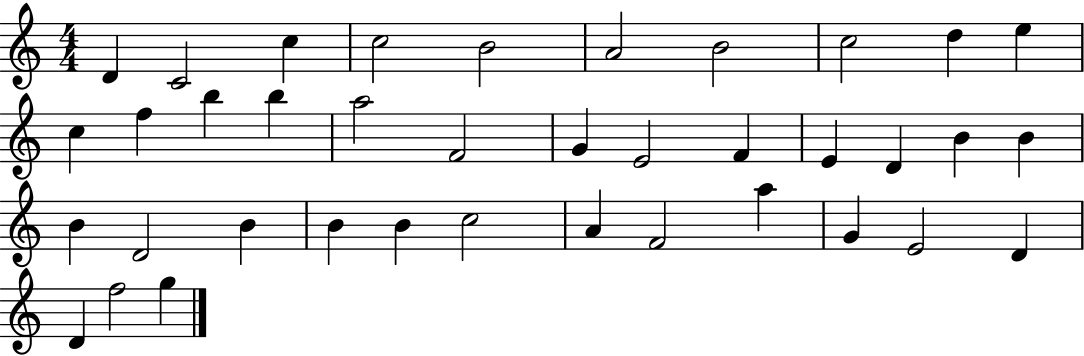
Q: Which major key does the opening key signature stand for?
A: C major